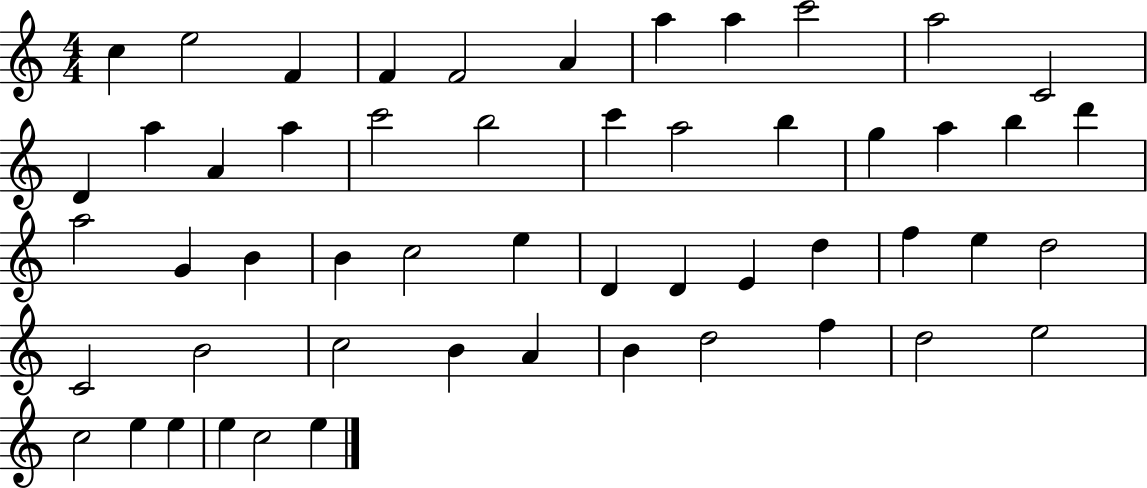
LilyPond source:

{
  \clef treble
  \numericTimeSignature
  \time 4/4
  \key c \major
  c''4 e''2 f'4 | f'4 f'2 a'4 | a''4 a''4 c'''2 | a''2 c'2 | \break d'4 a''4 a'4 a''4 | c'''2 b''2 | c'''4 a''2 b''4 | g''4 a''4 b''4 d'''4 | \break a''2 g'4 b'4 | b'4 c''2 e''4 | d'4 d'4 e'4 d''4 | f''4 e''4 d''2 | \break c'2 b'2 | c''2 b'4 a'4 | b'4 d''2 f''4 | d''2 e''2 | \break c''2 e''4 e''4 | e''4 c''2 e''4 | \bar "|."
}